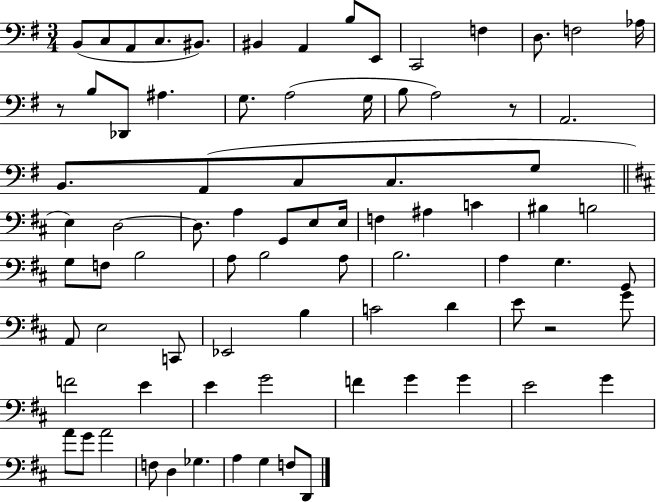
X:1
T:
M:3/4
L:1/8
K:G clef=bass
(B,, C, A,, C,3/2 ^B,,3/2) | ^B,,2 A,,2 =B, E,, | C,,4 =F,2 | D,3/2 =F,4 _A,/2 |
z B, _D,, ^A,3 | G,3/2 (A,4 G,/2 | B, A,4) z | A,,6 |
B,,3/2 (A,, C, C,3/2 G, ||
K:D clef=bass
E,2) D,4- | D,3/2 A,2 G,, E, E,/2 | =F,2 ^A,2 =C2 | ^B,2 =B,4 |
G, =F, B,4 | A, B,4 A, | B,6 | A,2 G,3 G,, |
A,, E,4 =C,, | _E,,4 B,2 | =C4 D2 | E z4 G |
=F4 E2 | E2 G4 | =F2 G2 G2 | E4 G2 |
A G A4 | =F, D,2 _G,3 | A,2 G,2 =F, D,, |]